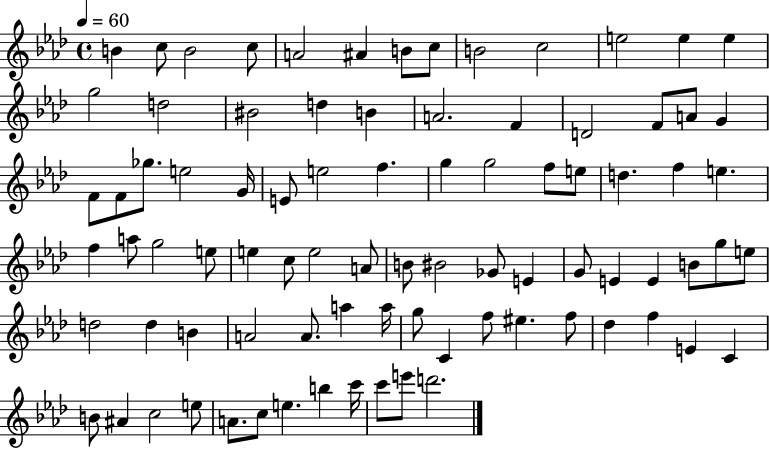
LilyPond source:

{
  \clef treble
  \time 4/4
  \defaultTimeSignature
  \key aes \major
  \tempo 4 = 60
  b'4 c''8 b'2 c''8 | a'2 ais'4 b'8 c''8 | b'2 c''2 | e''2 e''4 e''4 | \break g''2 d''2 | bis'2 d''4 b'4 | a'2. f'4 | d'2 f'8 a'8 g'4 | \break f'8 f'8 ges''8. e''2 g'16 | e'8 e''2 f''4. | g''4 g''2 f''8 e''8 | d''4. f''4 e''4. | \break f''4 a''8 g''2 e''8 | e''4 c''8 e''2 a'8 | b'8 bis'2 ges'8 e'4 | g'8 e'4 e'4 b'8 g''8 e''8 | \break d''2 d''4 b'4 | a'2 a'8. a''4 a''16 | g''8 c'4 f''8 eis''4. f''8 | des''4 f''4 e'4 c'4 | \break b'8 ais'4 c''2 e''8 | a'8. c''8 e''4. b''4 c'''16 | c'''8 e'''8 d'''2. | \bar "|."
}